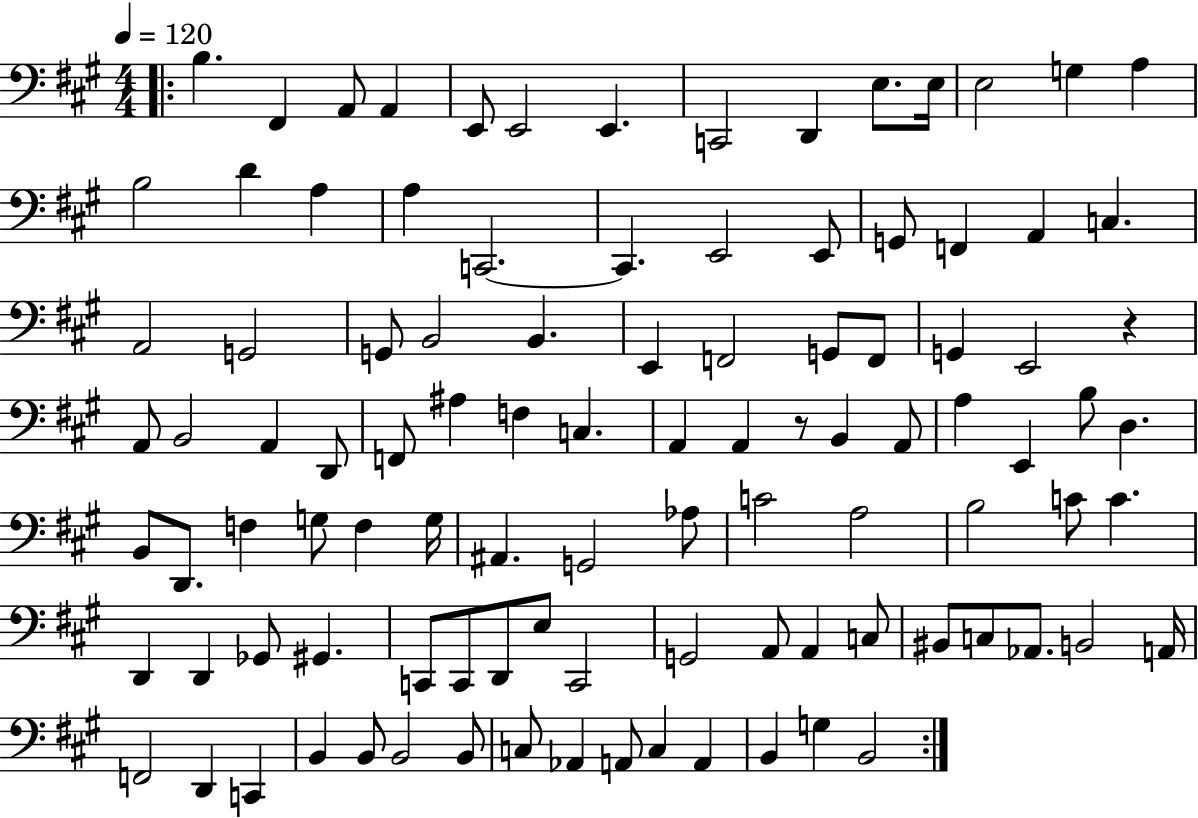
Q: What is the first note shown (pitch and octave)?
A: B3